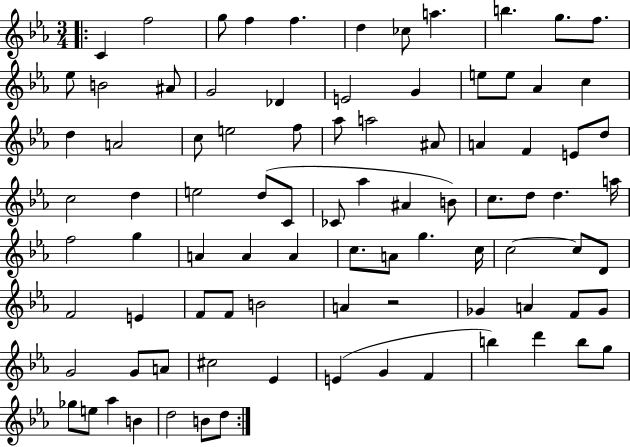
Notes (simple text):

C4/q F5/h G5/e F5/q F5/q. D5/q Cb5/e A5/q. B5/q. G5/e. F5/e. Eb5/e B4/h A#4/e G4/h Db4/q E4/h G4/q E5/e E5/e Ab4/q C5/q D5/q A4/h C5/e E5/h F5/e Ab5/e A5/h A#4/e A4/q F4/q E4/e D5/e C5/h D5/q E5/h D5/e C4/e Cb4/e Ab5/q A#4/q B4/e C5/e. D5/e D5/q. A5/s F5/h G5/q A4/q A4/q A4/q C5/e. A4/e G5/q. C5/s C5/h C5/e D4/e F4/h E4/q F4/e F4/e B4/h A4/q R/h Gb4/q A4/q F4/e Gb4/e G4/h G4/e A4/e C#5/h Eb4/q E4/q G4/q F4/q B5/q D6/q B5/e G5/e Gb5/e E5/e Ab5/q B4/q D5/h B4/e D5/e